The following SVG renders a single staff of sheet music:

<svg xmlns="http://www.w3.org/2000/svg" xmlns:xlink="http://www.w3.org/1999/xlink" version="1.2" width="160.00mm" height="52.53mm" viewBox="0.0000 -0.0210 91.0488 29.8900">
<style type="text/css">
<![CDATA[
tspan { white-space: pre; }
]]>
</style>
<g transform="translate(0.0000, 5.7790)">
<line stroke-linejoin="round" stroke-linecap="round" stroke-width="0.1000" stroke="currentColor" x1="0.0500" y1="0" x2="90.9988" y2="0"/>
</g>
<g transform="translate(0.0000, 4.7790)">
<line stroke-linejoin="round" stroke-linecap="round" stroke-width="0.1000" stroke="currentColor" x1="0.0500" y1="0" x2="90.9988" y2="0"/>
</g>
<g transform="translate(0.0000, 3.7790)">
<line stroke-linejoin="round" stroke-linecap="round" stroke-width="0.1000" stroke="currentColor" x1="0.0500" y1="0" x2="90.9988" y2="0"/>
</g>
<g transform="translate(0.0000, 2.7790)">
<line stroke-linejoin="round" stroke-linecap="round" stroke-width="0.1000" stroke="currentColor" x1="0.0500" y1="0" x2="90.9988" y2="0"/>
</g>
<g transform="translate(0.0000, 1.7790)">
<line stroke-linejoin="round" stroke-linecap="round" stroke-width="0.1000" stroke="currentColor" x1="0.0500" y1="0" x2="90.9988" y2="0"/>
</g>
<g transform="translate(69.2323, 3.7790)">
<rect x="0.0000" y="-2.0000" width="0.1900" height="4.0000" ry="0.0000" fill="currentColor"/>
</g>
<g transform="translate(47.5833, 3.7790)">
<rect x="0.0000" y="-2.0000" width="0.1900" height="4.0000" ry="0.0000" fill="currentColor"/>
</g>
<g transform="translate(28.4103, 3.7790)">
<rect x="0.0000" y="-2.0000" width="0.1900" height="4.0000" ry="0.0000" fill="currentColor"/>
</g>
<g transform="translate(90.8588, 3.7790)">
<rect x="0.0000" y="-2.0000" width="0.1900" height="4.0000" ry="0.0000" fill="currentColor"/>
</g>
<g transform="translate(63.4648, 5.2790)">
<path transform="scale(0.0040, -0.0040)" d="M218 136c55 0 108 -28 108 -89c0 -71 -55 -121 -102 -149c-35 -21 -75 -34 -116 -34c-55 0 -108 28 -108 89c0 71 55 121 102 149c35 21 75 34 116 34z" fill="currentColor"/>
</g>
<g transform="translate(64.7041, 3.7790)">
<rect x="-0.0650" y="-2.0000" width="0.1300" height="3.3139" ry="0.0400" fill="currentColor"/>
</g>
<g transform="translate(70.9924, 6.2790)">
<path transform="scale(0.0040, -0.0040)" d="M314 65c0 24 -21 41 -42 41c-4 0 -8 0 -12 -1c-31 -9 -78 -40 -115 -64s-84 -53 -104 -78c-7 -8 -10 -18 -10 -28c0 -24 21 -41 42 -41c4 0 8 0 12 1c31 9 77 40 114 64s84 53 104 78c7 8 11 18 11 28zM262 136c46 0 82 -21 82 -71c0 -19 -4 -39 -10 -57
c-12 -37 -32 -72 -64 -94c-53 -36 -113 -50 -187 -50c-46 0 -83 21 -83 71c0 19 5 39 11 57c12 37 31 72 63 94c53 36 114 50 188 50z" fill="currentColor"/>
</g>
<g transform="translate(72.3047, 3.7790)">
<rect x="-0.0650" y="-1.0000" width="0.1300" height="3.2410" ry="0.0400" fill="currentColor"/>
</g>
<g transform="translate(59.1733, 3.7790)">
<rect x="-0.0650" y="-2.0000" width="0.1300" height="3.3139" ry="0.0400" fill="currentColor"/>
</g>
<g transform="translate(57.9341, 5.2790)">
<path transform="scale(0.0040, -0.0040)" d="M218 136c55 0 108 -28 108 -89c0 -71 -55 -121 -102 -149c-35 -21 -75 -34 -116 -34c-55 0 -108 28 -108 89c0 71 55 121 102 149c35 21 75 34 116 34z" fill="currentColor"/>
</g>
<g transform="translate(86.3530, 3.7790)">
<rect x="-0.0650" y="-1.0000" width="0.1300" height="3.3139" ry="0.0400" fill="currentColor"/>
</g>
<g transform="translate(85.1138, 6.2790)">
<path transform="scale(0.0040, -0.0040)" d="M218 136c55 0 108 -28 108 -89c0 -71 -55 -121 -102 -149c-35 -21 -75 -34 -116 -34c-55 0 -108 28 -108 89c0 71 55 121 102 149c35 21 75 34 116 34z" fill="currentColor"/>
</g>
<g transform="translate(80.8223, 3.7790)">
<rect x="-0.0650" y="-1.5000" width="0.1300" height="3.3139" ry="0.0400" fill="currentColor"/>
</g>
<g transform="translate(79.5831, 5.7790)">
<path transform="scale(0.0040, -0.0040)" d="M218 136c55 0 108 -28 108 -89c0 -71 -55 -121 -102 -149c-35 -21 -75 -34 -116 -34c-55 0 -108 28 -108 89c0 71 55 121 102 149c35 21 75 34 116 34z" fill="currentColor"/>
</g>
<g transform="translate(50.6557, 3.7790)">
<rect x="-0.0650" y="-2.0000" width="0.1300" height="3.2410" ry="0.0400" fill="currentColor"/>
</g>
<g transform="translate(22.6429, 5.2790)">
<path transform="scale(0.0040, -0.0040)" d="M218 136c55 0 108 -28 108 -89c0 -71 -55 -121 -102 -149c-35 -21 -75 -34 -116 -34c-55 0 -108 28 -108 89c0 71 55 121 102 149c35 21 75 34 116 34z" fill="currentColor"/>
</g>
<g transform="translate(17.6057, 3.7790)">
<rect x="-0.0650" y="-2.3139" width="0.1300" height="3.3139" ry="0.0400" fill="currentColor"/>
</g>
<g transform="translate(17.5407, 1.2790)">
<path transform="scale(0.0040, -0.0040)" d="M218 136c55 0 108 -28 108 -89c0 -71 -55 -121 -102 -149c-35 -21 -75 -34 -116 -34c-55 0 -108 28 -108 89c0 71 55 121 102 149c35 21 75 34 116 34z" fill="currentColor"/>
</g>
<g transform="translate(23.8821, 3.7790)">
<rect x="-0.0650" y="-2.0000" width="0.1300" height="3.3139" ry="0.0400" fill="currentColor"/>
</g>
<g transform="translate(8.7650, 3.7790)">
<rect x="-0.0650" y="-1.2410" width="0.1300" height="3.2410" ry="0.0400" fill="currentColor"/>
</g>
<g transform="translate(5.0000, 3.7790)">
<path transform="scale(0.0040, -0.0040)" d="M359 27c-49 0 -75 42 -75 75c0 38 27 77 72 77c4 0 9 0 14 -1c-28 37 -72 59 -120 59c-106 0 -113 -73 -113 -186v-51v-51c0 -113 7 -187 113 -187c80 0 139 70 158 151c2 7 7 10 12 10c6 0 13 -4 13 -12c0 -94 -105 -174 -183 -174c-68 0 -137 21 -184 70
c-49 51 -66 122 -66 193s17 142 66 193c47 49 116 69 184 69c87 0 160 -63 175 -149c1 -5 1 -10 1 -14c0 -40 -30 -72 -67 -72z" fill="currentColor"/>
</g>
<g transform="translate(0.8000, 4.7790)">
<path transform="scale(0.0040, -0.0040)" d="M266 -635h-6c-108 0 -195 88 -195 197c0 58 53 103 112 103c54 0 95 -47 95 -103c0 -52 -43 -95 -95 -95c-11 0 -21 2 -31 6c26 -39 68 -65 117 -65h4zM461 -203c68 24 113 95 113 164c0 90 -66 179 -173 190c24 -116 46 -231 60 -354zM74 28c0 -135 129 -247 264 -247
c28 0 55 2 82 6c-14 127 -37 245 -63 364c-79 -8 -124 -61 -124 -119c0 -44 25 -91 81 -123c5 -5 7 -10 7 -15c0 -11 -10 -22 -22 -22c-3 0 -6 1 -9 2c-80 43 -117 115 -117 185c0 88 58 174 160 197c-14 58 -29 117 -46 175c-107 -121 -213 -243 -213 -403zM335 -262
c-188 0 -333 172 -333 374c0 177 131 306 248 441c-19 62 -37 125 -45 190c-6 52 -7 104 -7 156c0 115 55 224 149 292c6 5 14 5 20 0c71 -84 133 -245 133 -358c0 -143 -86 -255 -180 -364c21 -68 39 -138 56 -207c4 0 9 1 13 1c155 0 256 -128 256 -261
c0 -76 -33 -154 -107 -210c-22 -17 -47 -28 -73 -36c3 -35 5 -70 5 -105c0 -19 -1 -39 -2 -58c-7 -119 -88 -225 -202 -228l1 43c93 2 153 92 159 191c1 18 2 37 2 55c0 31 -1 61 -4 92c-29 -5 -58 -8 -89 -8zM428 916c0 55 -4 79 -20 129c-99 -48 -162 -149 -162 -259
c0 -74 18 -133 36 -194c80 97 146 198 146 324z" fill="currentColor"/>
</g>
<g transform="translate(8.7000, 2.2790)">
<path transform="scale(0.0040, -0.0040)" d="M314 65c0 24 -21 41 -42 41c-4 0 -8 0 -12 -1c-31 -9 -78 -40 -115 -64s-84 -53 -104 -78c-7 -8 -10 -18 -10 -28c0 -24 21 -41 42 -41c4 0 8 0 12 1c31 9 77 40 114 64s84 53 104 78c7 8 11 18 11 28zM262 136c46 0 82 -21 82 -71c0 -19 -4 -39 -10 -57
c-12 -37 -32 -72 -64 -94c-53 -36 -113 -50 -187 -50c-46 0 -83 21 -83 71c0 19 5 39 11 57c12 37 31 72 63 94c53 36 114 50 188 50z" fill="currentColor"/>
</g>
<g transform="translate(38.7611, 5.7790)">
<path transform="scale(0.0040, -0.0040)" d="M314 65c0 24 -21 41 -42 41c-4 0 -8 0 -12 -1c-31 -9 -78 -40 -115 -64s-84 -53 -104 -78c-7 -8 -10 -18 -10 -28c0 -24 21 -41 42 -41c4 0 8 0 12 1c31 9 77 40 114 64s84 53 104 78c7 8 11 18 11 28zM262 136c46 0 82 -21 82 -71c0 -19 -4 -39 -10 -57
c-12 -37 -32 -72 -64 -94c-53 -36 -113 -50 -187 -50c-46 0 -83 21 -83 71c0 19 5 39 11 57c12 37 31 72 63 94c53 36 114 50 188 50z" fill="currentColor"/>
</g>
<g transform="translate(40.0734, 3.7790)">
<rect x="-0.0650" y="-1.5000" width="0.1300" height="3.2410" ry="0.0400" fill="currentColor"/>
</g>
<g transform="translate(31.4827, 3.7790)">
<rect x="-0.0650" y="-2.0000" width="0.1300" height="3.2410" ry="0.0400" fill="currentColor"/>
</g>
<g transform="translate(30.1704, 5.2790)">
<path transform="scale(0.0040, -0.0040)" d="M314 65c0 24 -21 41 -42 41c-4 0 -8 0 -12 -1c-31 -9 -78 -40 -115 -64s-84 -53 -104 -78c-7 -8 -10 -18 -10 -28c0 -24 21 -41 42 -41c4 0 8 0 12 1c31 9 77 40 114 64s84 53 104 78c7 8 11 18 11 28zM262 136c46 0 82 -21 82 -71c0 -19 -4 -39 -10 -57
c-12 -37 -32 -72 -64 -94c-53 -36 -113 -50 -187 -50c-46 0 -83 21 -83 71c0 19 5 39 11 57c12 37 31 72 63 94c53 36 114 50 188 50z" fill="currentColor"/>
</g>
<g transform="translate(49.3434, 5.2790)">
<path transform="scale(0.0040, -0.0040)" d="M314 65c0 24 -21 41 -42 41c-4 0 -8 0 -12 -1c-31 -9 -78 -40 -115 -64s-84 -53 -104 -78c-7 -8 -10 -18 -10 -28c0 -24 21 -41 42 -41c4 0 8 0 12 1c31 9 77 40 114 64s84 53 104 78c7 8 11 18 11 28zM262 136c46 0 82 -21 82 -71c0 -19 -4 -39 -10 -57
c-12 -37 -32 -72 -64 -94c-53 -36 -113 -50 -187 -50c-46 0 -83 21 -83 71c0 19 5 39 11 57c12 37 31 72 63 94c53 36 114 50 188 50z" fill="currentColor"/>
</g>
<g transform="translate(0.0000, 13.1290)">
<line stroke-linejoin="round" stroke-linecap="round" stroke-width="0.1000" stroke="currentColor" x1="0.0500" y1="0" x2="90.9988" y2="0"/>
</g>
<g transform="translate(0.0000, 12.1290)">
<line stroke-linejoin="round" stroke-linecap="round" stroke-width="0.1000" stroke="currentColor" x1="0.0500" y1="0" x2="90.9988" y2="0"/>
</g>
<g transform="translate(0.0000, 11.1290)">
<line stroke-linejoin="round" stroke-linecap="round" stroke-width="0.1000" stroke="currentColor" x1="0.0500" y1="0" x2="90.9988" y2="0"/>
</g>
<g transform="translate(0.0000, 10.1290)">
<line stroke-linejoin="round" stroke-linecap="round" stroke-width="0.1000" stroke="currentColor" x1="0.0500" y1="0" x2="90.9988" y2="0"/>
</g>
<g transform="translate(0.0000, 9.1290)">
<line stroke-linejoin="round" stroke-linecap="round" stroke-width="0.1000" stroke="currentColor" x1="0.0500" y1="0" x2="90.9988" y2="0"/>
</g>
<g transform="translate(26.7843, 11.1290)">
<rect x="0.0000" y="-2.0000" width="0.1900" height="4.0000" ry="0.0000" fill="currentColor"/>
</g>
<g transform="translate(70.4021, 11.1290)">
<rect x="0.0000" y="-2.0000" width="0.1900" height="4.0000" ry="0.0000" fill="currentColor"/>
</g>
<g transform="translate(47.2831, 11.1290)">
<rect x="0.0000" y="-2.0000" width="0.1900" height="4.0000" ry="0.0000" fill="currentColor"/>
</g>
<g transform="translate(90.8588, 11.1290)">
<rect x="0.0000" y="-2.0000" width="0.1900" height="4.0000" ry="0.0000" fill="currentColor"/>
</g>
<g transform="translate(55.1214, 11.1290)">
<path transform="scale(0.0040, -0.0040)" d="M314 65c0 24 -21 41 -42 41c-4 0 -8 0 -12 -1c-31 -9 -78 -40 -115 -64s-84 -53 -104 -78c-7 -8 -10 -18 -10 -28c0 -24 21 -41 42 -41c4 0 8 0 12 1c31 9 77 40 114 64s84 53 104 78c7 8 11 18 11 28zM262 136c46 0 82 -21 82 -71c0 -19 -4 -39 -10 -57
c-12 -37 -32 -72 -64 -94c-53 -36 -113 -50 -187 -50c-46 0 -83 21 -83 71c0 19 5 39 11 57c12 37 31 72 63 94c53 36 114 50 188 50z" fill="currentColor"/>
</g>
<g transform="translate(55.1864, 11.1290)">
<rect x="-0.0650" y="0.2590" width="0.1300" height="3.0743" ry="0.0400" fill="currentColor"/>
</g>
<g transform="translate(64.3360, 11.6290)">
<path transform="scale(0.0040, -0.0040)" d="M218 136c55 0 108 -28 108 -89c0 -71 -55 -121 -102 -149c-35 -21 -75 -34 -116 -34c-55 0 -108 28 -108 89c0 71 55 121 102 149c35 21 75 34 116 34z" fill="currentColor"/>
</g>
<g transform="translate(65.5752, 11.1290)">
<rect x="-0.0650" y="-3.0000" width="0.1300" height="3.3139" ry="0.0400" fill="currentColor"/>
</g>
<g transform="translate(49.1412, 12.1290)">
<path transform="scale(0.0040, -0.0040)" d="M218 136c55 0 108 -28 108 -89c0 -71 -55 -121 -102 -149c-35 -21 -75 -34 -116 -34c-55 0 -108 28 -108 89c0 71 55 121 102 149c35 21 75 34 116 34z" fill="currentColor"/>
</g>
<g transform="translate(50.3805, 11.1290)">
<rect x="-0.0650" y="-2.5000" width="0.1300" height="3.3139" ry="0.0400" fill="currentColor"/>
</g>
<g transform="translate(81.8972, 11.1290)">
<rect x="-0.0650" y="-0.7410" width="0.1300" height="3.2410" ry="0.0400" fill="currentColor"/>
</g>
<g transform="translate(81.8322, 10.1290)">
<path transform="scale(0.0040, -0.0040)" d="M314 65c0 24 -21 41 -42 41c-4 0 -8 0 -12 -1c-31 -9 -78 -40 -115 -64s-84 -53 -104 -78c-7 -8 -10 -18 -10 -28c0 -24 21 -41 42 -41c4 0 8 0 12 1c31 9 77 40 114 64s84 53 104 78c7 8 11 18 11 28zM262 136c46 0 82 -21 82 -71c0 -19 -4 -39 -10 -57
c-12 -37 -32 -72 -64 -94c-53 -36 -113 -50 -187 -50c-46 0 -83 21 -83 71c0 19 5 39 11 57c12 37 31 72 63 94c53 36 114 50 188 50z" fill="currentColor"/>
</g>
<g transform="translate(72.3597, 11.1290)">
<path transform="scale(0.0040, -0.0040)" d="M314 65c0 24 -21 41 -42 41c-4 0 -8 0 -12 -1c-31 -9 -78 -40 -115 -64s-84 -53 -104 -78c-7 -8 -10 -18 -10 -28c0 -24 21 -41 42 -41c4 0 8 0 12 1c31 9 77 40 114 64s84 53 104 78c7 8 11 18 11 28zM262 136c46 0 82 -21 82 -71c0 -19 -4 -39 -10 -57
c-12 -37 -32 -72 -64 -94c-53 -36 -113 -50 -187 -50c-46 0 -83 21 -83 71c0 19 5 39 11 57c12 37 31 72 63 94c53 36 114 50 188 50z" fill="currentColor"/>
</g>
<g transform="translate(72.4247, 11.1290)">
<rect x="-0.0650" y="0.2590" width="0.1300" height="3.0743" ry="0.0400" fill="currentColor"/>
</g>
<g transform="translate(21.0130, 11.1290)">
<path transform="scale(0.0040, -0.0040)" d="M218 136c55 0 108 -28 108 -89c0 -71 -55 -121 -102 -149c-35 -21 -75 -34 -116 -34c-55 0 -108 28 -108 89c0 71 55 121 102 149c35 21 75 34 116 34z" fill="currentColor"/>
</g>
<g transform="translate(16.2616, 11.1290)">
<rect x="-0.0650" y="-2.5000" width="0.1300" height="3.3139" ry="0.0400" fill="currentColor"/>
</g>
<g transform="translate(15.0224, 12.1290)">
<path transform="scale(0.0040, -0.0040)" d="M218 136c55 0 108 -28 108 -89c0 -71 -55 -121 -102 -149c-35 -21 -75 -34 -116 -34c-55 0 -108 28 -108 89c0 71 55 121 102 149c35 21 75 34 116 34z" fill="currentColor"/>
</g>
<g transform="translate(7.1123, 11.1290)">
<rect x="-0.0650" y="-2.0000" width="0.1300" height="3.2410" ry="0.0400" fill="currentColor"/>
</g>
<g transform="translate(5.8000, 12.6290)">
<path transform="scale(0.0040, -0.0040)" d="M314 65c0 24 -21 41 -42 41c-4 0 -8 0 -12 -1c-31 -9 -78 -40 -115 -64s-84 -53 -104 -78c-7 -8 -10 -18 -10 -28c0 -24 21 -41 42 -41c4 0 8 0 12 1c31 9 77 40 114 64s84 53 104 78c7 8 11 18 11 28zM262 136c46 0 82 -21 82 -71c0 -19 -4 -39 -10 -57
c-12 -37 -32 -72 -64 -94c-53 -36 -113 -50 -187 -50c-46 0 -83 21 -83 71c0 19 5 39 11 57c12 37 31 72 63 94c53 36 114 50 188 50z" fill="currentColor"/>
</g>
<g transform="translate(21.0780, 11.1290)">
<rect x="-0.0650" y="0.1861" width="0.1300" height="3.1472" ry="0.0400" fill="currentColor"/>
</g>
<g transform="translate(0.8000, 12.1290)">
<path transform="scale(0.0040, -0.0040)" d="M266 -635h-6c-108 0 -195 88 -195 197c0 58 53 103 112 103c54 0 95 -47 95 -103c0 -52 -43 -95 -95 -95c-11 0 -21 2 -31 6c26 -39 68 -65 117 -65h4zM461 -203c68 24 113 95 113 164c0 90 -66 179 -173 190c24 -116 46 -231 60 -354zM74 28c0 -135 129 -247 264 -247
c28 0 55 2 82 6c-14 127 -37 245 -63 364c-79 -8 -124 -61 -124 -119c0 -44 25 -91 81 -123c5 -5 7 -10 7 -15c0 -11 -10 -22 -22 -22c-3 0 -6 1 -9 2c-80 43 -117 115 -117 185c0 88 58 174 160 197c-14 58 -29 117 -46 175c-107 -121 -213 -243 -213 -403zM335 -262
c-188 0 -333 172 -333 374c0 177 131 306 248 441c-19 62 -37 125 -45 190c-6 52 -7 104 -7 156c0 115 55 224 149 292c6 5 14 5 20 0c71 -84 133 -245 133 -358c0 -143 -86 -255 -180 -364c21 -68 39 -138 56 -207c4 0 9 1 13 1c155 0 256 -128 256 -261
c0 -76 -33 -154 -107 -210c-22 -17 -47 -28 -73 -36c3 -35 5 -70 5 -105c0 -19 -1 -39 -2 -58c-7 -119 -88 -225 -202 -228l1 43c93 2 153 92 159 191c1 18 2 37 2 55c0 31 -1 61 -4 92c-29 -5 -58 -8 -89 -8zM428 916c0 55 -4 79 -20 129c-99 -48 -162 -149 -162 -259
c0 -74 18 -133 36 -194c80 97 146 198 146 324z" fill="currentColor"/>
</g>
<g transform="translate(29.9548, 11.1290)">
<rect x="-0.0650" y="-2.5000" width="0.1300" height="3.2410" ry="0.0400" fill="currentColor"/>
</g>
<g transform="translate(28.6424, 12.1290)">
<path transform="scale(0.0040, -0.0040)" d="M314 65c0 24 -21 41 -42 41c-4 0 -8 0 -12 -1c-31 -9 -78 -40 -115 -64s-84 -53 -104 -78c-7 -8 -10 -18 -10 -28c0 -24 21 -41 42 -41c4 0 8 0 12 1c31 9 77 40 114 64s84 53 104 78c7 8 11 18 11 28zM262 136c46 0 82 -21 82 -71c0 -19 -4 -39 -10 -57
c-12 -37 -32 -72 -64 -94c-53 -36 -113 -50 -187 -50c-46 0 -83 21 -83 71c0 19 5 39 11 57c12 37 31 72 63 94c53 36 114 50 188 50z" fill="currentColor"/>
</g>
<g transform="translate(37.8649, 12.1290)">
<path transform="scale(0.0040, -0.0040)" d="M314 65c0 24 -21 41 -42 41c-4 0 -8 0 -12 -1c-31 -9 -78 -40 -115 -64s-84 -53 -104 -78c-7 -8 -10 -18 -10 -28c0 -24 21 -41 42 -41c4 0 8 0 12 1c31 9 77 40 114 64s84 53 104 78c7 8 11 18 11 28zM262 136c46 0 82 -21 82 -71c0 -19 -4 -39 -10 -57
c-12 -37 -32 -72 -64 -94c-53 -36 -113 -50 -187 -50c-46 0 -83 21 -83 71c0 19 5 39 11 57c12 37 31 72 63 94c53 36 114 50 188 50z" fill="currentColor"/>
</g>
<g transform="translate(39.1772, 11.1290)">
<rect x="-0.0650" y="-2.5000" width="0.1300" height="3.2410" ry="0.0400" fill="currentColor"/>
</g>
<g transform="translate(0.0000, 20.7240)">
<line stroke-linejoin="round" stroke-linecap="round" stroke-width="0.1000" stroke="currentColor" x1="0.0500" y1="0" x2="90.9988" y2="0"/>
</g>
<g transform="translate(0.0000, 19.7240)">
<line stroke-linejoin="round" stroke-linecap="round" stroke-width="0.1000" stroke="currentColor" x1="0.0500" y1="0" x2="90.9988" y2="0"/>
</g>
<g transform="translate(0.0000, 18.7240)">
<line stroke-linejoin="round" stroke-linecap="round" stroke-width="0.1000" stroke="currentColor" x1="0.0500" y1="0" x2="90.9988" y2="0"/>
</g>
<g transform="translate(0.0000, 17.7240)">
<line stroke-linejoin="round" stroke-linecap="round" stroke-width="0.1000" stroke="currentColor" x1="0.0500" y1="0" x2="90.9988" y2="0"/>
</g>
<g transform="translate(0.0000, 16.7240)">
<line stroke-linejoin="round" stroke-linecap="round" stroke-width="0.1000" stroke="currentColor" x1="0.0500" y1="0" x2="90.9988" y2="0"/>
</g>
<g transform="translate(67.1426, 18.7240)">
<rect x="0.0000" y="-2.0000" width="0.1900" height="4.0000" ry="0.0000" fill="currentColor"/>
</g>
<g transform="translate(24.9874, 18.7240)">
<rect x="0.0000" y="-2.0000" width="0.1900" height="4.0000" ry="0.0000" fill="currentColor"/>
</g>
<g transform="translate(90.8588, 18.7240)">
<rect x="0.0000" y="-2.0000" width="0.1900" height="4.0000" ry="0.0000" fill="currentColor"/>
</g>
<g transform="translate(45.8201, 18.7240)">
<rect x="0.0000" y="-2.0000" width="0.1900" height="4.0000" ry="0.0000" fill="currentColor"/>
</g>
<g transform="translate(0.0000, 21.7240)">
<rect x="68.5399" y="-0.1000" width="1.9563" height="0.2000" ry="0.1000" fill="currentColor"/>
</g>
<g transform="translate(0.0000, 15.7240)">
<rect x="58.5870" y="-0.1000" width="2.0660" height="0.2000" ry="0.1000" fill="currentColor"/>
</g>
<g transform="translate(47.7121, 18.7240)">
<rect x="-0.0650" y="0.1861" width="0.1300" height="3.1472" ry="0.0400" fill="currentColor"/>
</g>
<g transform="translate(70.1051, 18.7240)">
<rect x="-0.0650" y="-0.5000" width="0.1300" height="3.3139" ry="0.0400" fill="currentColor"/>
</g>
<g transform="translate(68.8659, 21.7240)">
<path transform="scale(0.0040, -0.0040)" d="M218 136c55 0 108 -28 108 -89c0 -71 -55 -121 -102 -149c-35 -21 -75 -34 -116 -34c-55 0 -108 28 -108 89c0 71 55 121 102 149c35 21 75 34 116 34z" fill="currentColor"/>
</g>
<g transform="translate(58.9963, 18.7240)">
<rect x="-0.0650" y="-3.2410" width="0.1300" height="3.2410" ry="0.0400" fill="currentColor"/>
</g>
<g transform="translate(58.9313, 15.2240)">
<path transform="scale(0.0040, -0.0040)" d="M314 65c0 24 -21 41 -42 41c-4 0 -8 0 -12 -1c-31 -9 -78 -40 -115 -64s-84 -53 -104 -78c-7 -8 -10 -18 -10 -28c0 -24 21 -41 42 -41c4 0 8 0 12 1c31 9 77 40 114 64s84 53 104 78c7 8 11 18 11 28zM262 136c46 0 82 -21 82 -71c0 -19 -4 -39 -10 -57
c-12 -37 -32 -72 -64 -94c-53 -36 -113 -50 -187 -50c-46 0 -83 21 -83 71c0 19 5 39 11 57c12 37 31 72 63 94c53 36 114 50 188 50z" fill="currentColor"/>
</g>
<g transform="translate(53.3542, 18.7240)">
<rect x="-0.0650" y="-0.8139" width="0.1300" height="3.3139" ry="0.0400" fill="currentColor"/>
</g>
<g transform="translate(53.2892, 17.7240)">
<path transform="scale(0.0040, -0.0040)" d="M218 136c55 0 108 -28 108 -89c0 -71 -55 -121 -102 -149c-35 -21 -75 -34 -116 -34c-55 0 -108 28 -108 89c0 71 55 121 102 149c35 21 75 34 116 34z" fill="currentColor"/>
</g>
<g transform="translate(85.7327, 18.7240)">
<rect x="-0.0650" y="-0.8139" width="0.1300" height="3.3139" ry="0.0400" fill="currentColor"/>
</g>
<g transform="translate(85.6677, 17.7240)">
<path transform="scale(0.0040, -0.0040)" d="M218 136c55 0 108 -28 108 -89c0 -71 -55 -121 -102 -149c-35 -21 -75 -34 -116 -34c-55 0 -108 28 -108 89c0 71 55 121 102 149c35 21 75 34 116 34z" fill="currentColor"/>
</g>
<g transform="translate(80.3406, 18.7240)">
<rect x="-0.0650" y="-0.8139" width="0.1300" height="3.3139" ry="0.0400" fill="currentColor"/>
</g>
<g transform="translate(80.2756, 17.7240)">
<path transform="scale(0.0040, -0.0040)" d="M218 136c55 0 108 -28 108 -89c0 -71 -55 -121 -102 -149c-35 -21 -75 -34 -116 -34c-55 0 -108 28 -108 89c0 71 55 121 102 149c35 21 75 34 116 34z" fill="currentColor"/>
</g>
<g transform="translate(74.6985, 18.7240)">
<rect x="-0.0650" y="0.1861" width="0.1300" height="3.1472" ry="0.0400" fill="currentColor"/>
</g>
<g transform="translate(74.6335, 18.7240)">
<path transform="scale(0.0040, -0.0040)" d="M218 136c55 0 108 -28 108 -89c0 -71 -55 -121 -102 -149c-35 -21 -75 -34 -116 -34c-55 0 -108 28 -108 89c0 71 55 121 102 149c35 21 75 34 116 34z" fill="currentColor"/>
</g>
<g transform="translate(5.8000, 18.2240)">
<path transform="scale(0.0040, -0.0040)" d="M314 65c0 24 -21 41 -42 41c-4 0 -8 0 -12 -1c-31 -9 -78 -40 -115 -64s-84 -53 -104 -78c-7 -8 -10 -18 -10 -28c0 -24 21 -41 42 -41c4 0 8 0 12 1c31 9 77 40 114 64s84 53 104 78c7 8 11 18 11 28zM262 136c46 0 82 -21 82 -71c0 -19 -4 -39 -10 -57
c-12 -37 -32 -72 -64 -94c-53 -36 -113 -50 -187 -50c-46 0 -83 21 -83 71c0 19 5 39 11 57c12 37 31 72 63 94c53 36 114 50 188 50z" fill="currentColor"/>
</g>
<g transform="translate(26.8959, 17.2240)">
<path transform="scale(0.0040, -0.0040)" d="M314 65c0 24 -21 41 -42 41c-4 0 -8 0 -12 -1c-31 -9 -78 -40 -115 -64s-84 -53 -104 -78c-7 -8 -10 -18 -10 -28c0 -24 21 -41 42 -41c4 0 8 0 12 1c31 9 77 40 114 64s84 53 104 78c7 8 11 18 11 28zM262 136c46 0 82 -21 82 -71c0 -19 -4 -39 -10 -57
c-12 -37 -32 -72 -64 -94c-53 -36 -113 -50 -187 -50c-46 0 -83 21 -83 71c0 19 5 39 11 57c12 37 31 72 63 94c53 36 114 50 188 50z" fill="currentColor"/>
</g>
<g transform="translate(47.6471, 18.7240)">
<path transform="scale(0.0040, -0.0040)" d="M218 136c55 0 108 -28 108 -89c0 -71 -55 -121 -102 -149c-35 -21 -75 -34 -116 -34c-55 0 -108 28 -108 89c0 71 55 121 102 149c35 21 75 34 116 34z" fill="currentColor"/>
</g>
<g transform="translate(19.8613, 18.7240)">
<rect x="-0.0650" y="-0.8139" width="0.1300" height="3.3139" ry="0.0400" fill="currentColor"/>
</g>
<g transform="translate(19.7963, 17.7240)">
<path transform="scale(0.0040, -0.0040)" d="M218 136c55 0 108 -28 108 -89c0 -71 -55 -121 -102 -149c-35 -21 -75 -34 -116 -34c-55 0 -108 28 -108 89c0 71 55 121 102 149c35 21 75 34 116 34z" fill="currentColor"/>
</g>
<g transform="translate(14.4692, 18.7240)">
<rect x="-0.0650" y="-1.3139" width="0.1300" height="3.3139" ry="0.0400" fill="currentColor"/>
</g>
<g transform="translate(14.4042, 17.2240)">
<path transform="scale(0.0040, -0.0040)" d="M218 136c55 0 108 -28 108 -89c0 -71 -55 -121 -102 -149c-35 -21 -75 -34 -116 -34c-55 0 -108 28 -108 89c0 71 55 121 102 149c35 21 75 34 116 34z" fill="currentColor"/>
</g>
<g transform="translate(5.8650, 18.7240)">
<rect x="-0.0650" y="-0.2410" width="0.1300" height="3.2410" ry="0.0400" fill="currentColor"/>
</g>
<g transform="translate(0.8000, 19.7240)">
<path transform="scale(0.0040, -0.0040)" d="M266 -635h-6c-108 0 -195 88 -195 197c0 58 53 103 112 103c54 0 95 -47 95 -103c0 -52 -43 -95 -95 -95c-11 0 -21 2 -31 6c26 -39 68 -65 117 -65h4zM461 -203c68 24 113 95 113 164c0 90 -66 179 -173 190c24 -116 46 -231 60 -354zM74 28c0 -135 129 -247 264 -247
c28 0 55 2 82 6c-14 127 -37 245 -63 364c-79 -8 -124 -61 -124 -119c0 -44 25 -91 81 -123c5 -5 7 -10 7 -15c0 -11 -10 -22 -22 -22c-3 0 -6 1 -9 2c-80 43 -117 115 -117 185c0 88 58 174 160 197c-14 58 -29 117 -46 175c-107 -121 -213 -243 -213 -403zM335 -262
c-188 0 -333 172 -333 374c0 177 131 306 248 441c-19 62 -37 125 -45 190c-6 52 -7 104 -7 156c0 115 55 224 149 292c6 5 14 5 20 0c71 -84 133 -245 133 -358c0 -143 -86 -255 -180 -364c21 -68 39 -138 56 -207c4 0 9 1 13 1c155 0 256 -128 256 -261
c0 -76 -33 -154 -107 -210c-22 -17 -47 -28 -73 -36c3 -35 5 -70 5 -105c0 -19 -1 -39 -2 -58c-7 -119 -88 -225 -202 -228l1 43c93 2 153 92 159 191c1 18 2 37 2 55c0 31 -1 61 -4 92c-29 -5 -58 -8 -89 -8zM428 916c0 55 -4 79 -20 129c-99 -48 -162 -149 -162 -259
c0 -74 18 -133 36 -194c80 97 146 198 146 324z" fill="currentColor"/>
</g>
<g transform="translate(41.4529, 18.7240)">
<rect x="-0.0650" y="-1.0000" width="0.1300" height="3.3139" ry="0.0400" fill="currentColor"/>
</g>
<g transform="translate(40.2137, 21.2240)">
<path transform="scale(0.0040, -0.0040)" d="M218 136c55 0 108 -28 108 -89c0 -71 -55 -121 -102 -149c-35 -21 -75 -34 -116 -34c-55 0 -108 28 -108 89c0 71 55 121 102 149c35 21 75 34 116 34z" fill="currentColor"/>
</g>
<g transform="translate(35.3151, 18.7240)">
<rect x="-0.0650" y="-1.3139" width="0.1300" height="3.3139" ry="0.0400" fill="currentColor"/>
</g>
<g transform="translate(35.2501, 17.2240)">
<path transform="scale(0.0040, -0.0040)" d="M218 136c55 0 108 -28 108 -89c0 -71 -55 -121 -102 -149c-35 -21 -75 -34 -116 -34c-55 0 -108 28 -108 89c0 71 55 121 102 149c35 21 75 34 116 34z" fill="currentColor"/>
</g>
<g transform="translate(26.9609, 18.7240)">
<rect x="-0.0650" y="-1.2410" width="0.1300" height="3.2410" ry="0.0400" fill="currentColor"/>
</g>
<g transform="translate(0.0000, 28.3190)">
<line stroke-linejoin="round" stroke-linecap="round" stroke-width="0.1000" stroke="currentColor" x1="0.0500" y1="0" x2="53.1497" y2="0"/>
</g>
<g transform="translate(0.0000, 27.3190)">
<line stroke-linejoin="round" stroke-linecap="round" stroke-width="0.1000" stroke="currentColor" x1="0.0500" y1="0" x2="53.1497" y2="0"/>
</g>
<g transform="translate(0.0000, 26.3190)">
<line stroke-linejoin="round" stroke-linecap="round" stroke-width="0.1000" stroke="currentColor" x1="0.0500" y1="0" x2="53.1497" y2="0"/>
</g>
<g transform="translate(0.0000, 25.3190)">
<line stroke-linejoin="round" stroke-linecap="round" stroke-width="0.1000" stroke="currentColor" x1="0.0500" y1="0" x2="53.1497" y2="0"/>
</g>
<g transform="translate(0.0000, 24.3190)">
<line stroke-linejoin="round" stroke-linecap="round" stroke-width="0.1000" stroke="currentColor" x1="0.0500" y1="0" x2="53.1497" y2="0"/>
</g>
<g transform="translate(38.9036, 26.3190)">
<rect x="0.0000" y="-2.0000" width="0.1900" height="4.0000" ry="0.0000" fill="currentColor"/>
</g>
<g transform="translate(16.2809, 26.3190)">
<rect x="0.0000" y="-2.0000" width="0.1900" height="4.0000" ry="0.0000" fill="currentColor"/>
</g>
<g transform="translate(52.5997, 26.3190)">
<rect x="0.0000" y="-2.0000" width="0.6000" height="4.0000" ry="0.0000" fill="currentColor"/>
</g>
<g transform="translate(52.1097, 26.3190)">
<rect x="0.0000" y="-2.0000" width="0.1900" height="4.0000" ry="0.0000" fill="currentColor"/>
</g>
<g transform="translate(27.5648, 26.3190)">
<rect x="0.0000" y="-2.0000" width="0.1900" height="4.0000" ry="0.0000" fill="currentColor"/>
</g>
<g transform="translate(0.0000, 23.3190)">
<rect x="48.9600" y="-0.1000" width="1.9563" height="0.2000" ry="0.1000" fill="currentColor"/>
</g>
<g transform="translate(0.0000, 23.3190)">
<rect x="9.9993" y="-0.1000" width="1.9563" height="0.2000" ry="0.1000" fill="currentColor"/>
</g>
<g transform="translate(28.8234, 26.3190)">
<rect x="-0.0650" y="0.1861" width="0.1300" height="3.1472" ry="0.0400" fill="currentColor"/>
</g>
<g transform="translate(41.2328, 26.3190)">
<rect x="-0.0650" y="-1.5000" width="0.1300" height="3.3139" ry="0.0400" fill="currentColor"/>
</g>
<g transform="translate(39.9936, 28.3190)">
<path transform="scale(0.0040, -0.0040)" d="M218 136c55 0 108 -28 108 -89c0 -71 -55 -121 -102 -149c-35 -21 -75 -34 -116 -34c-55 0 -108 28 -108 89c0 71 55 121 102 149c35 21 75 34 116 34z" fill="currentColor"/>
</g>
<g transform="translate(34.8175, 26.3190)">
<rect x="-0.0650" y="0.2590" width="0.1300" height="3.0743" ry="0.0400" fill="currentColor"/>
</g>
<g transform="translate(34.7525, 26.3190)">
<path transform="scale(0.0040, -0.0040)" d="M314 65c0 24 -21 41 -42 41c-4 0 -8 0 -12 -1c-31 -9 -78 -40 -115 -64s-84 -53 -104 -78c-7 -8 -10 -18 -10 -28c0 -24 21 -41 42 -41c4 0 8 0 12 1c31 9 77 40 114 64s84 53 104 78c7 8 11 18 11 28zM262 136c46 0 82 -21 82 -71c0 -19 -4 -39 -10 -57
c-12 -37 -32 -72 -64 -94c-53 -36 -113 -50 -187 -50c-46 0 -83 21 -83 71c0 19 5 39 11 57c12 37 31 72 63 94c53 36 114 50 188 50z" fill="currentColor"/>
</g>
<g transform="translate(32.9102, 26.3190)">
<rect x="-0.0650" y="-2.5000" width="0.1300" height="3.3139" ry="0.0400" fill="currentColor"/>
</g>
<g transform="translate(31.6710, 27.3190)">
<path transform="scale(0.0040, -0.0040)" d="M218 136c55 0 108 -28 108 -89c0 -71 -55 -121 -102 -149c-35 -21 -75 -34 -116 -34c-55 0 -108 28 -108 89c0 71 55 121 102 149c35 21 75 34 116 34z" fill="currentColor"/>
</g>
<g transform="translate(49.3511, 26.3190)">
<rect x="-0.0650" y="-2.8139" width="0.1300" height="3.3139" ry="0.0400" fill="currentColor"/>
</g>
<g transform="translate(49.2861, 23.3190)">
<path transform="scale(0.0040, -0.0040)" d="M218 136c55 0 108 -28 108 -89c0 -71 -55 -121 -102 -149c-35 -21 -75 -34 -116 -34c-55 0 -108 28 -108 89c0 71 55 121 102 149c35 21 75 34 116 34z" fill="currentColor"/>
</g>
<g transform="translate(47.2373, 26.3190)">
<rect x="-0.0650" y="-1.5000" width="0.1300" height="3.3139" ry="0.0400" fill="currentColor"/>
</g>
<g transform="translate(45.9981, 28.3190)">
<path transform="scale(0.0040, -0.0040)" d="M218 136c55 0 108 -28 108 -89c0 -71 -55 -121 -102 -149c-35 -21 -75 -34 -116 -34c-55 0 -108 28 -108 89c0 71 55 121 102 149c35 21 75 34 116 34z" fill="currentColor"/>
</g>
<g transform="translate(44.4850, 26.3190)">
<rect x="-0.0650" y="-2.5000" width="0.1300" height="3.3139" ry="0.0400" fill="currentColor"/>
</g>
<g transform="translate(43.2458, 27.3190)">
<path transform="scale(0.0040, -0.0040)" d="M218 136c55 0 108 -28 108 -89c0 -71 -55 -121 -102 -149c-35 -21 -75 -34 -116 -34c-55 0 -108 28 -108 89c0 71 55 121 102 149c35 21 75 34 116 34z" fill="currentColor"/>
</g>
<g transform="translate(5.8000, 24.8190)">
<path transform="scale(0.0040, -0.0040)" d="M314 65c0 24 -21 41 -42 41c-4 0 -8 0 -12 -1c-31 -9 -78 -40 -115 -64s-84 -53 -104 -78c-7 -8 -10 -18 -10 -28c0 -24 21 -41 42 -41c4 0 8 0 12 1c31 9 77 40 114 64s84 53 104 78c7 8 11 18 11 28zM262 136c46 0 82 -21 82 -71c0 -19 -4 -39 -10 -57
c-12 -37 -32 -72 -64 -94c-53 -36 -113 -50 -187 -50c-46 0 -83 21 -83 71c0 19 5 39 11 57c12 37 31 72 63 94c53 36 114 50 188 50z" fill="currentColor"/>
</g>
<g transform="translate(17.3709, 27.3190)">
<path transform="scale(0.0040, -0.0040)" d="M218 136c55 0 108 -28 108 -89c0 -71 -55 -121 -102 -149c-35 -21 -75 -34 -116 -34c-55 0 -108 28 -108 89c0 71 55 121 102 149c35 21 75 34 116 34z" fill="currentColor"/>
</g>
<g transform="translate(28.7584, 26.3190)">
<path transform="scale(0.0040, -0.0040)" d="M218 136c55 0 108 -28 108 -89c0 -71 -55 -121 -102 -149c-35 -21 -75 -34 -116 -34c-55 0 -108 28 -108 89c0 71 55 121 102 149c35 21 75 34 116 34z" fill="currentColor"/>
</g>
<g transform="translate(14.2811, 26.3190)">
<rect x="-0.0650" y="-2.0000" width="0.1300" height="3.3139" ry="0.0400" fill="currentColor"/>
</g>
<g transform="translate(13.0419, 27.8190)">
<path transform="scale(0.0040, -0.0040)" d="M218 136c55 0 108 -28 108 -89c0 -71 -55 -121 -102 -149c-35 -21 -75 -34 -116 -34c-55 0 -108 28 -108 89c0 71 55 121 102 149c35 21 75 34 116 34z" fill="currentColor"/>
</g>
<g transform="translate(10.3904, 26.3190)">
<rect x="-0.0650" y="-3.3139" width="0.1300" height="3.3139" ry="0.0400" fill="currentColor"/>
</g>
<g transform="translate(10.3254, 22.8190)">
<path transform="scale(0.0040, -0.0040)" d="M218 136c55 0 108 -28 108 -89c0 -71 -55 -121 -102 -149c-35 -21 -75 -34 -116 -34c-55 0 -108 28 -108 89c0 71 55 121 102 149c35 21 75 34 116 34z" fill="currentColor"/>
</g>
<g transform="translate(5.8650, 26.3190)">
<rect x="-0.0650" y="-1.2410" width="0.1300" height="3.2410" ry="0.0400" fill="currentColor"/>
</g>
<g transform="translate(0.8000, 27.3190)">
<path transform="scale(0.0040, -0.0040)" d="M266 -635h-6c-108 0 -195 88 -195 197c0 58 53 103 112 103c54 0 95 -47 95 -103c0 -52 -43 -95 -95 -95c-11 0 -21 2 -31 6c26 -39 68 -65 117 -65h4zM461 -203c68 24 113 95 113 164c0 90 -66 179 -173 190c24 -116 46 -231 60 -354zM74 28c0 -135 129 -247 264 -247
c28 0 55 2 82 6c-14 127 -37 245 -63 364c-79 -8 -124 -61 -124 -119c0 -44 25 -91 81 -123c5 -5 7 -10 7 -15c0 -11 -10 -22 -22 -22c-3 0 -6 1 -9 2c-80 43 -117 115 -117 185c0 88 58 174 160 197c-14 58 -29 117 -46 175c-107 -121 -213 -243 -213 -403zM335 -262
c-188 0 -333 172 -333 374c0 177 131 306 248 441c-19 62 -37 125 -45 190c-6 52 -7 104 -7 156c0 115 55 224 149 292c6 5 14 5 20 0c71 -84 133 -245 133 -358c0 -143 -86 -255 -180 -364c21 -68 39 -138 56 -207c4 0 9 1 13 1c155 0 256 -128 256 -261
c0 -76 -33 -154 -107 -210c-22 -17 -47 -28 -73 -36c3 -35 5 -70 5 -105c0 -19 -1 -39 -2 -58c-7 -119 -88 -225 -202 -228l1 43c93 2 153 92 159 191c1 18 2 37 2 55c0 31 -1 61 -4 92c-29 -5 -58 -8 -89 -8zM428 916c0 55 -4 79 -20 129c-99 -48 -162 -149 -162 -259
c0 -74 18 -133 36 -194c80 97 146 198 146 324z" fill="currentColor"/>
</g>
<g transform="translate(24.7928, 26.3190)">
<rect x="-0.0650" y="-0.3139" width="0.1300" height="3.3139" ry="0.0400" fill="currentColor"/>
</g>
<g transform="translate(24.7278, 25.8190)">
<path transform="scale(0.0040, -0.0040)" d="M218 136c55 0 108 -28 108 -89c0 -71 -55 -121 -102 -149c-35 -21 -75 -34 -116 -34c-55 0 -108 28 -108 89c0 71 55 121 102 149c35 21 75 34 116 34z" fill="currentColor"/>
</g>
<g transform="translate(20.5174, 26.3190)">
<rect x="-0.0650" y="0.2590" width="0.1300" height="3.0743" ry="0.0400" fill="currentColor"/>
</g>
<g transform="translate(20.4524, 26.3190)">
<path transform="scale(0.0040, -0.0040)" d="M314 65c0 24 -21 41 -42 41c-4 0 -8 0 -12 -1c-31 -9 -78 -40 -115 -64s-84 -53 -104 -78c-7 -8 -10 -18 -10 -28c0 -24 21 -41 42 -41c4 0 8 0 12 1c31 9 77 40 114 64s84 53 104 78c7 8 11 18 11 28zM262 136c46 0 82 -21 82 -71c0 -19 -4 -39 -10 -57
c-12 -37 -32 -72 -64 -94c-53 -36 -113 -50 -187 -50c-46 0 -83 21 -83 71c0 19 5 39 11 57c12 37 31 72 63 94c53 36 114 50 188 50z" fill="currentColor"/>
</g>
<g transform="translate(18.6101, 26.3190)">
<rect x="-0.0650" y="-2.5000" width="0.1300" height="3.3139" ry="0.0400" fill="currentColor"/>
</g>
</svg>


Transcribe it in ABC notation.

X:1
T:
M:C
L:1/8
K:C
e4 g2 F2 | F4 E4 | F4 F2 F2 | D4 E2 D2 |
F4 G2 B2 | G4 G4 | G2 B4 A2 | B4 d4 |
c4 e2 d2 | e4 e2 D2 | B2 d2 b4 | C2 B2 d2 d2 |
e4 b2 F2 | G2 B4 c2 | B2 G2 B4 | E2 G2 E2 a2 |]